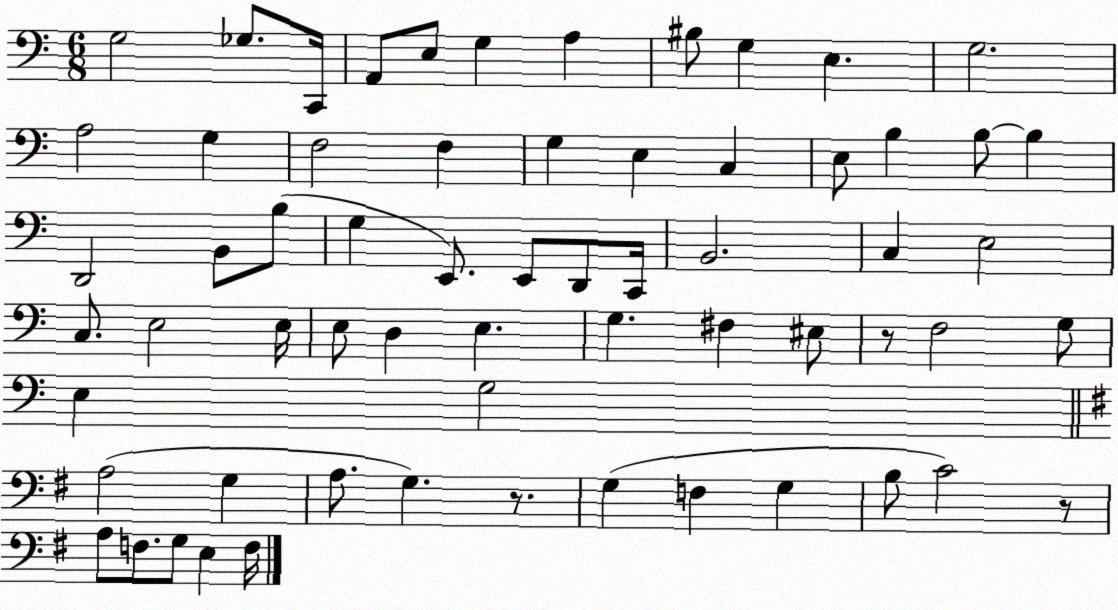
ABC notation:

X:1
T:
M:6/8
L:1/8
K:C clef=bass
G,4 _G,3/2 C,,/2 | A,, E, G,2 A,2 | ^B, G,2 E,3 | G,6 |
A,4 G,2 | F,4 F,2 | G,2 E,2 C,2 | E, B,2 B,- B,2 |
D,,4 B,, (B, | G,2 E,,3/2) E,, D,, C,,/2 | B,,6 | C,2 E,4 |
C,3/2 E,4 E,/2 | E, D,2 E,3 | G,3 ^F,2 ^E, | z F,4 G, |
E,2 G,4 ||
K:G clef=bass
(A,4 G,2 | A,3/2 G,3) z3/2 | (G,2 =F,2 G,2 | B, C4) z |
A, =F,3/2 G, E,2 =F,/2 |]